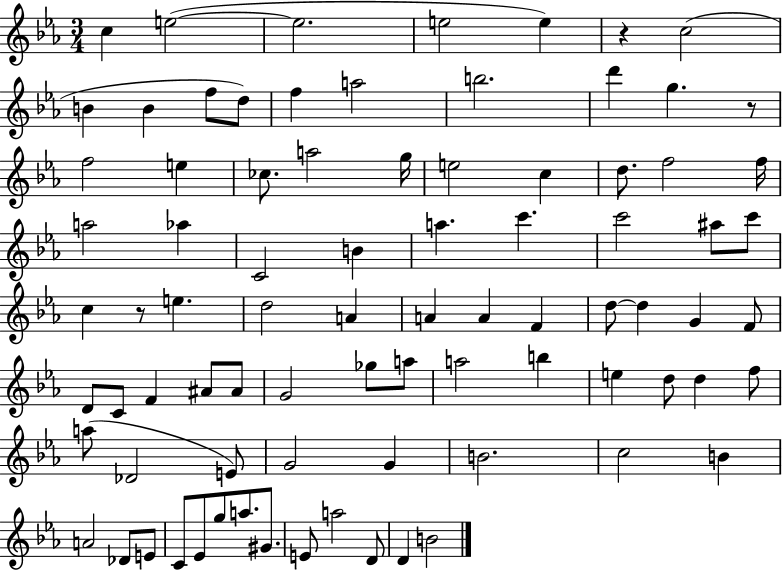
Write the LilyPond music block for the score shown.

{
  \clef treble
  \numericTimeSignature
  \time 3/4
  \key ees \major
  c''4 e''2~( | e''2. | e''2 e''4) | r4 c''2( | \break b'4 b'4 f''8 d''8) | f''4 a''2 | b''2. | d'''4 g''4. r8 | \break f''2 e''4 | ces''8. a''2 g''16 | e''2 c''4 | d''8. f''2 f''16 | \break a''2 aes''4 | c'2 b'4 | a''4. c'''4. | c'''2 ais''8 c'''8 | \break c''4 r8 e''4. | d''2 a'4 | a'4 a'4 f'4 | d''8~ d''4 g'4 f'8 | \break d'8 c'8 f'4 ais'8 ais'8 | g'2 ges''8 a''8 | a''2 b''4 | e''4 d''8 d''4 f''8 | \break a''8( des'2 e'8) | g'2 g'4 | b'2. | c''2 b'4 | \break a'2 des'8 e'8 | c'8 ees'8 g''8 a''8. gis'8. | e'8 a''2 d'8 | d'4 b'2 | \break \bar "|."
}